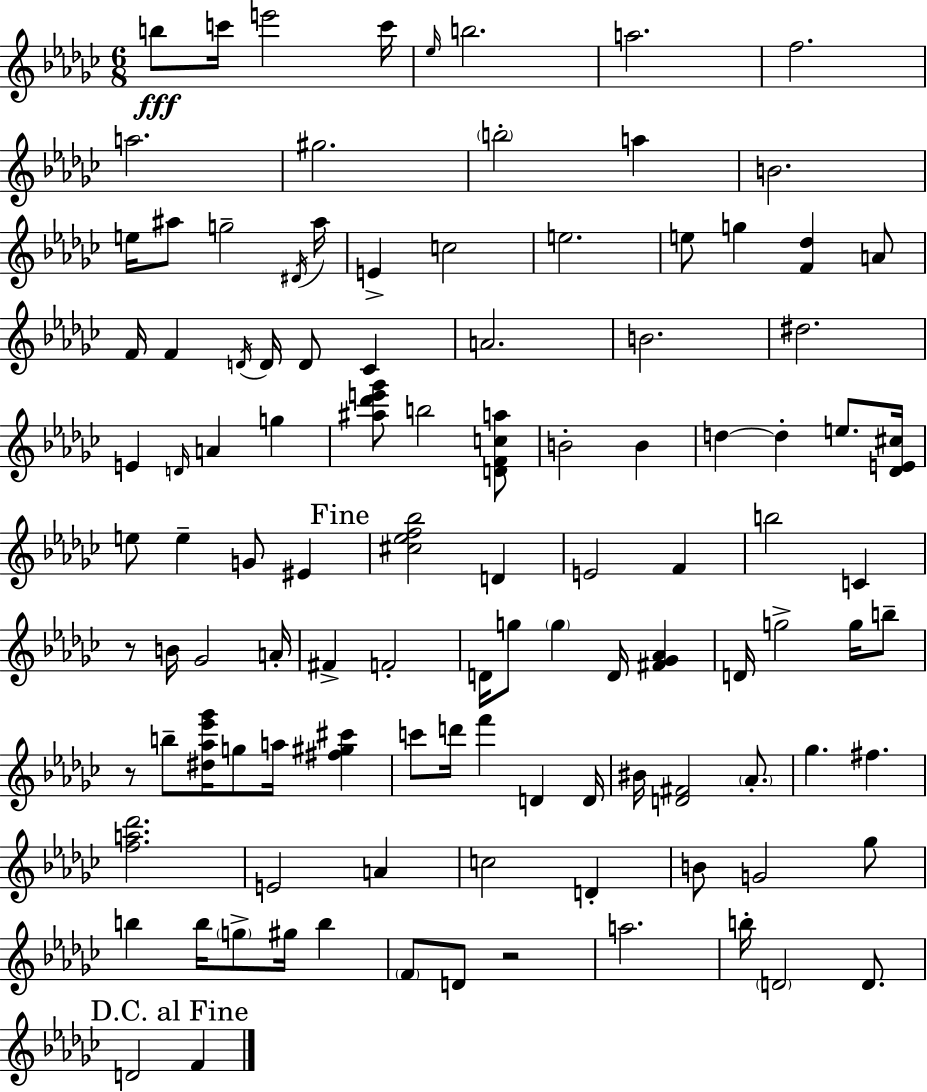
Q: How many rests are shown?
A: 3